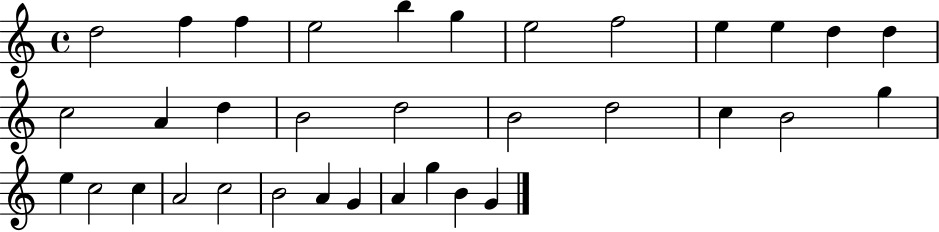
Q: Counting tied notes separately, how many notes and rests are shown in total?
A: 34